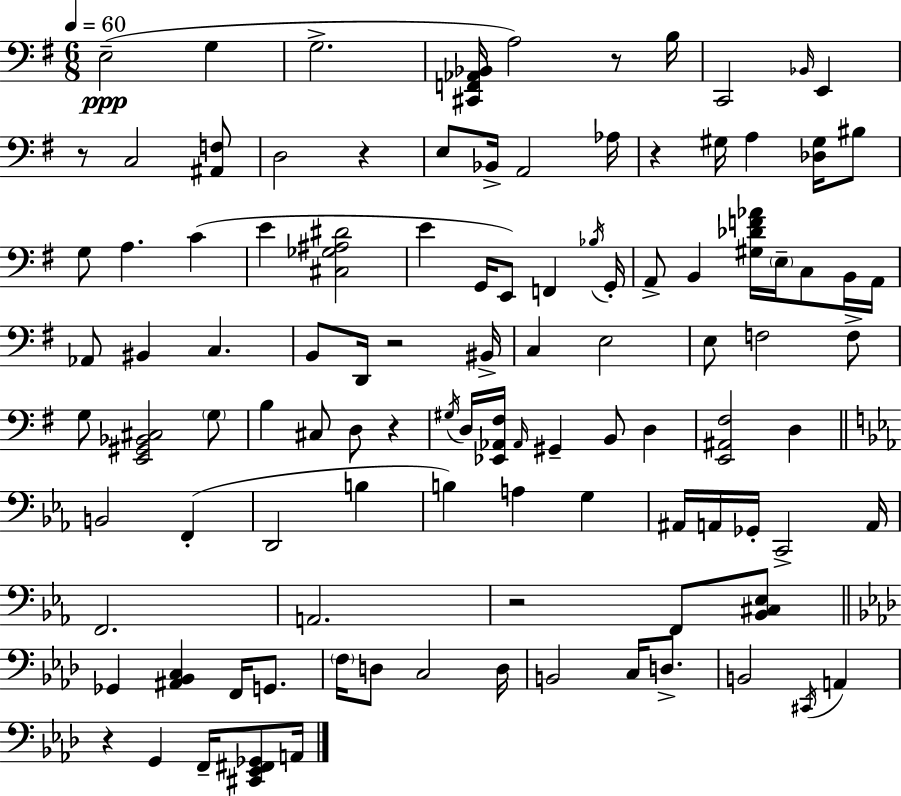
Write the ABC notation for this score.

X:1
T:
M:6/8
L:1/8
Q:1/4=60
K:Em clef=bass
(!ppp!!tenuto!E,4 G,2 | !accent!G,6 | [^C,,=F,,_A,,_B,,]/2 =A,4) z =B,/2 | C,,4 {_B,,/2} E,,2 |
z C,4 [^A,,=F,] | D,4 z2 | E, !accent!_B,,/2 A,,4 _A,/2 | z2 ^G,/2 A,2 [_D,^G,]/2 ^B, |
G, A,3 (C2 | E2 [^C,_G,^A,^D]4 | E2 G,,/2 E,,) =F,,2 {/_B,/2} .G,,/2 | !accent!A,, B,,2 [^G,_D=F_A]/2 !tenuto!E,/2 C, B,,/2 =A,,/2 |
_A,, ^B,,2 C,3 | B,, D,,/2 z4 !accent!^B,,/2 | C,2 E,4 | E, =F,4 !accent!=F, |
G, [E,,^G,,_B,,^C,]4 =G, | B,2 ^C, D, z2 | {/^G,/2} D,/2 [_E,,_A,,F,]/2 {_A,,/2} !tenuto!^G,,2 B,, D,2 | [E,,^A,,F,]4 D,2 ||
K:Cm clef=bass
=B,,4 (.F,,2 | D,,4 =B,2 | =B,2) =A,2 G,2 | ^A,,/2 =A,,/2 ._G,,/2 !accent!C,,4 =A,,/2 |
F,,6 | =A,,6 | z4 F,, [B,,^C,E,] ||
K:Fm clef=bass
_G,,2 [^A,,B,,C,]2 F,,/2 =G,,3/2 | F,/2 =D, C,4 =D,/2 | =B,,4 C,/2 !accent!=D,3/2 | =B,,4 {/^C,,/2} =A,,2 |
z2 G,,2 !tenuto!F,,/2 [^C,,E,,^F,,_G,,] =A,,/2 |]